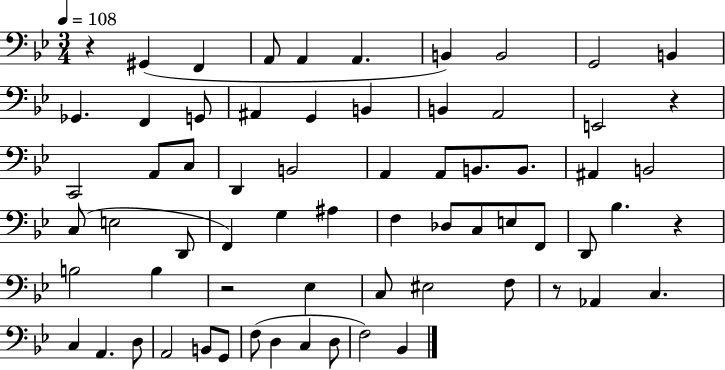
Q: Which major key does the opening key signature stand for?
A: Bb major